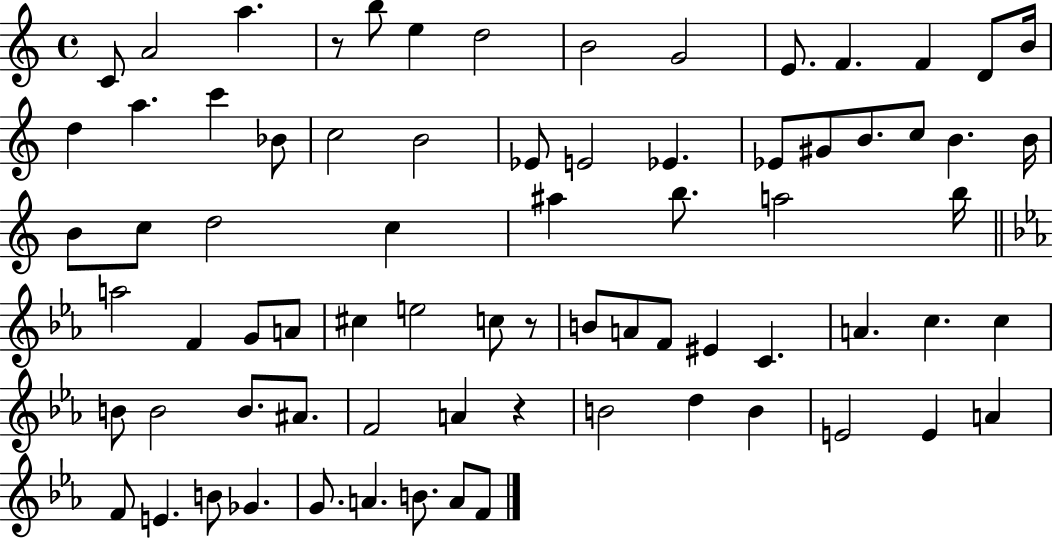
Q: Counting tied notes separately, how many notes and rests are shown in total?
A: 75